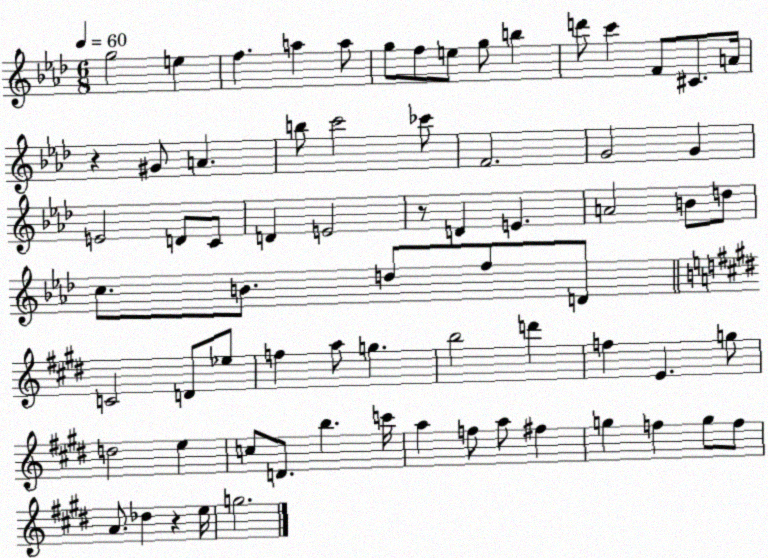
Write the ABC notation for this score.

X:1
T:
M:6/8
L:1/8
Q:1/4=60
K:Ab
g4 =e2 | f3 =a2 =a | g f =e g =b2 | =d' c'2 F ^C3/2 =A/2 |
z2 ^G =A3 | =b c'4 _c' | F6 | G4 G2 |
=E4 =D C | =D2 =E4 | z =D2 =E3 | =A4 =B =d |
c3/2 =B3/2 =d f =D ||
K:E
=C4 =D _e | =f2 a =g3 | b4 =d'2 | =f2 E3 =g |
=d4 e2 | =c =D3/2 b3 =c'/2 | a2 =f a ^f2 | =g2 =f2 =g =f |
A3/2 _d2 z2 e/2 | =g6 |]